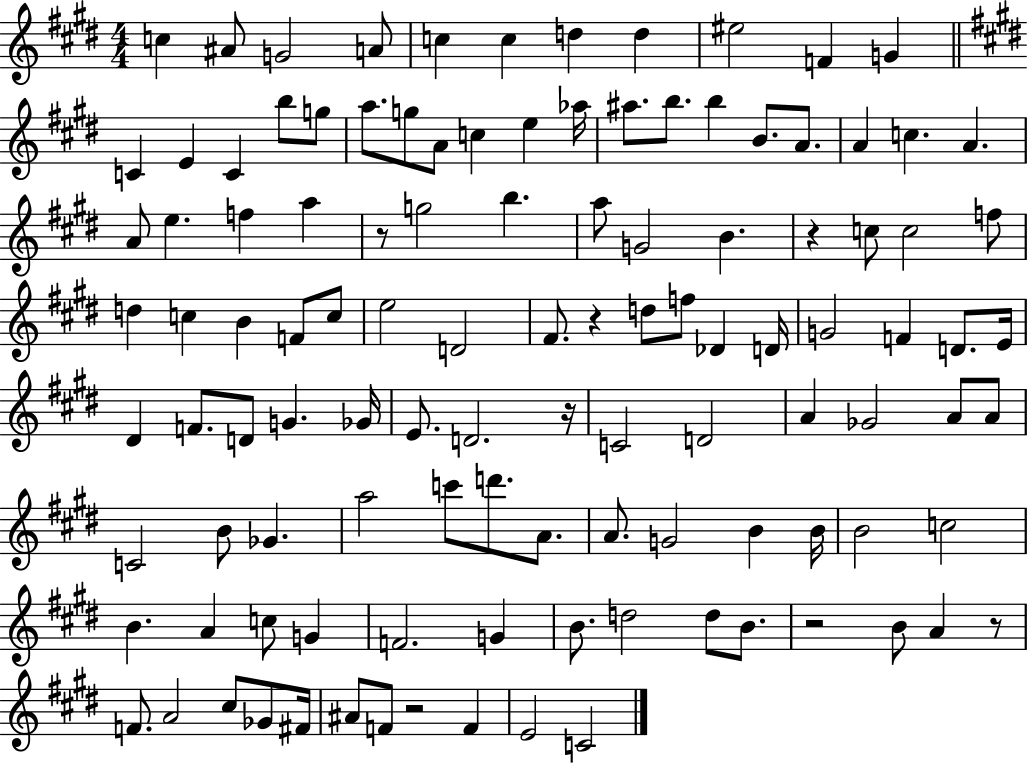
C5/q A#4/e G4/h A4/e C5/q C5/q D5/q D5/q E#5/h F4/q G4/q C4/q E4/q C4/q B5/e G5/e A5/e. G5/e A4/e C5/q E5/q Ab5/s A#5/e. B5/e. B5/q B4/e. A4/e. A4/q C5/q. A4/q. A4/e E5/q. F5/q A5/q R/e G5/h B5/q. A5/e G4/h B4/q. R/q C5/e C5/h F5/e D5/q C5/q B4/q F4/e C5/e E5/h D4/h F#4/e. R/q D5/e F5/e Db4/q D4/s G4/h F4/q D4/e. E4/s D#4/q F4/e. D4/e G4/q. Gb4/s E4/e. D4/h. R/s C4/h D4/h A4/q Gb4/h A4/e A4/e C4/h B4/e Gb4/q. A5/h C6/e D6/e. A4/e. A4/e. G4/h B4/q B4/s B4/h C5/h B4/q. A4/q C5/e G4/q F4/h. G4/q B4/e. D5/h D5/e B4/e. R/h B4/e A4/q R/e F4/e. A4/h C#5/e Gb4/e F#4/s A#4/e F4/e R/h F4/q E4/h C4/h